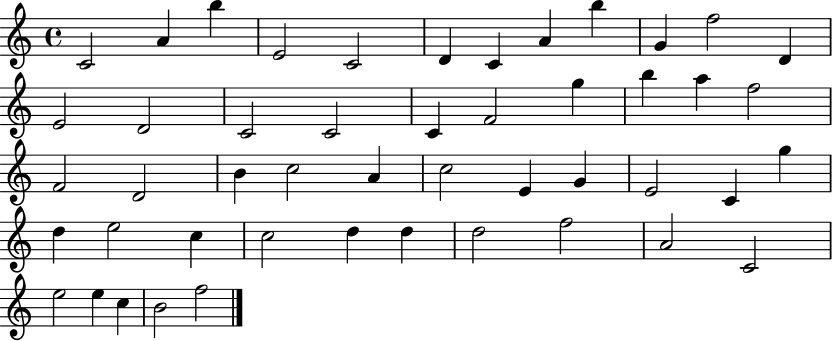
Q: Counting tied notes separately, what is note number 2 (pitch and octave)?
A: A4